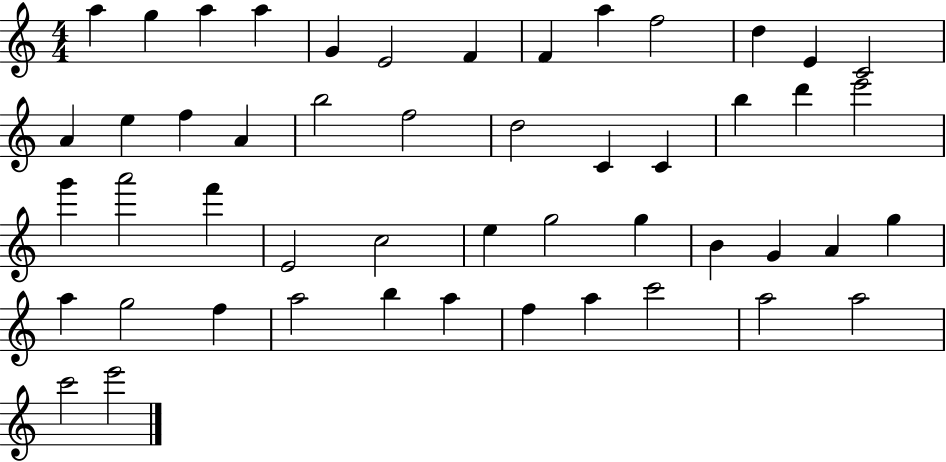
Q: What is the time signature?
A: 4/4